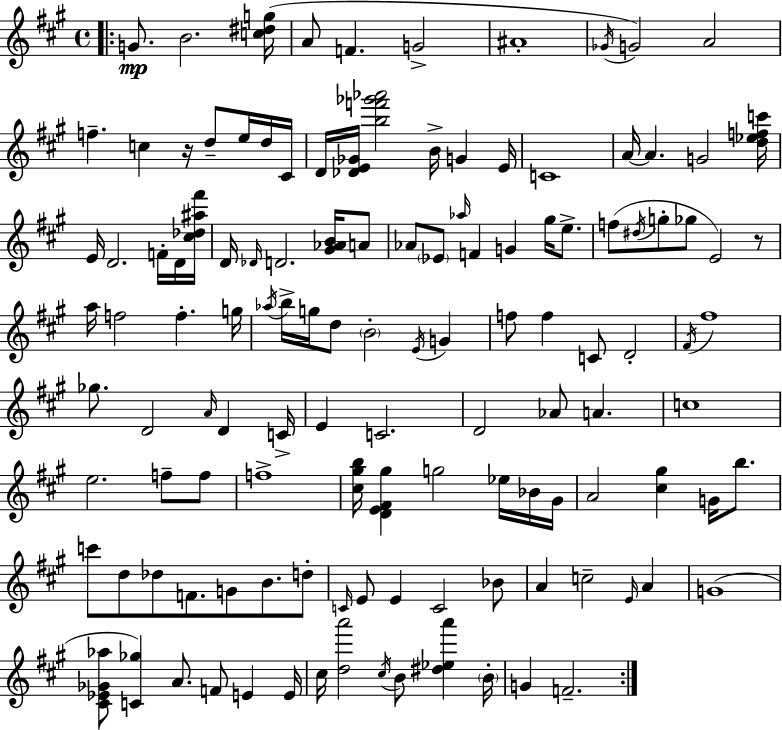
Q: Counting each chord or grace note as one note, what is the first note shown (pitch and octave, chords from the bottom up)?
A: G4